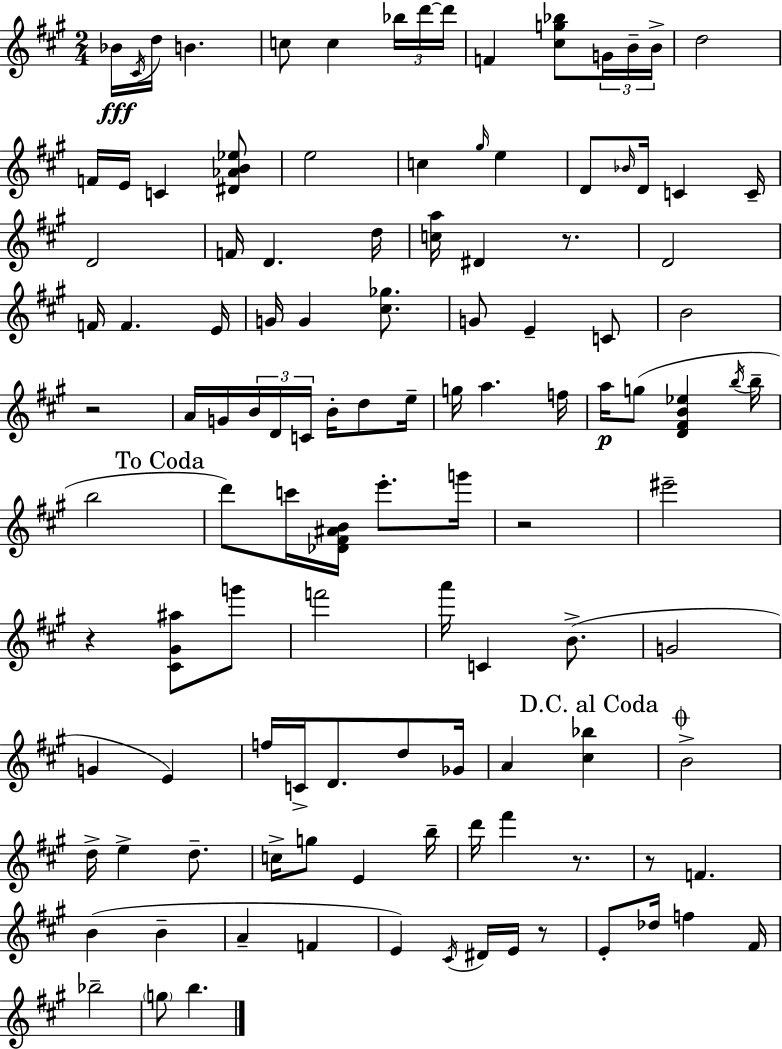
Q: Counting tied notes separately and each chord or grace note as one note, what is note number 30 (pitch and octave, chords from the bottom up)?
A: F4